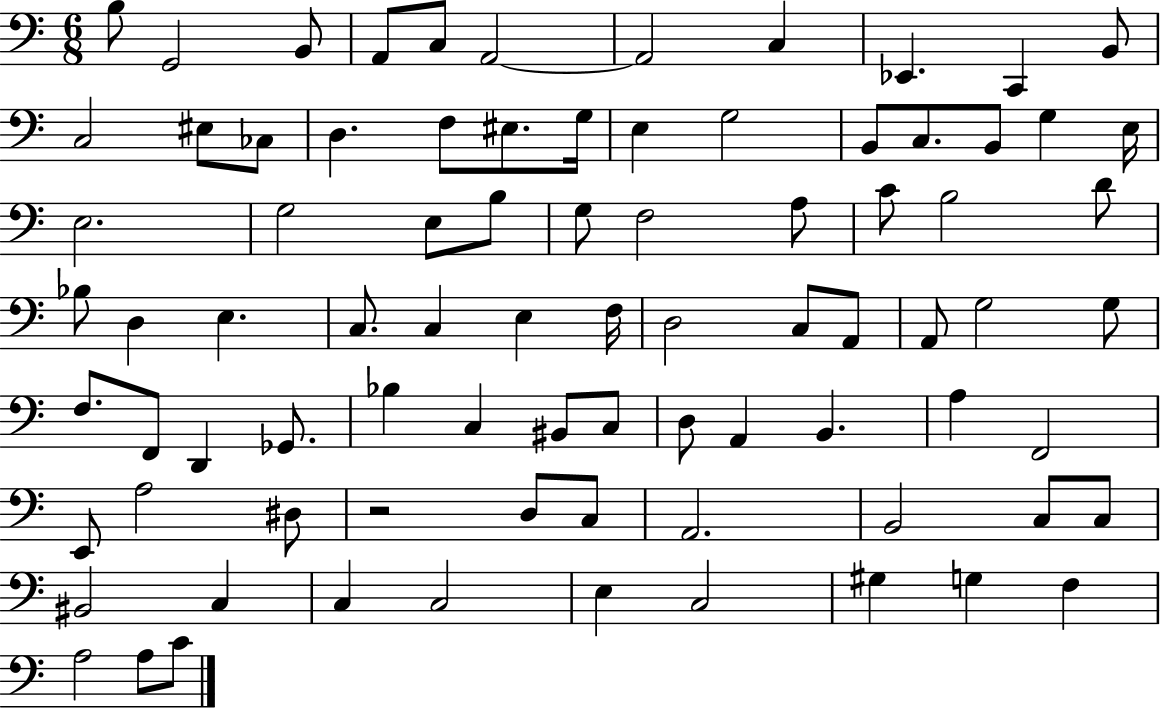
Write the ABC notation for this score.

X:1
T:
M:6/8
L:1/8
K:C clef=bass
B, G,,4 B,, | A,, C, A,,4- | A,,4 C,2 | _E,,3 C,,2 B,, |
C,4 ^E, _C, | D,3 F, ^E,3/2 G,/2 | E,2 G,4 | B,, C,3/2 B,, G,2 E,/2 |
E,6 | G,4 E, B, | G, F,4 A, | C B,4 D |
_B, D,2 E,3 | C,3/2 C,2 E,2 F,/2 | D,4 C, A,, | A,, G,4 G, |
F,3/2 F,, D,,2 _G,,3/2 | _B,2 C,2 ^B,, C, | D, A,,2 B,,3 | A,2 F,,4 |
E,, A,4 ^D, | z4 D, C, | A,,6 | B,,4 C, C, |
^B,,4 C,2 | C,2 C,4 | E,2 C,4 | ^G,2 =G,2 F,2 |
A,4 A, C |]